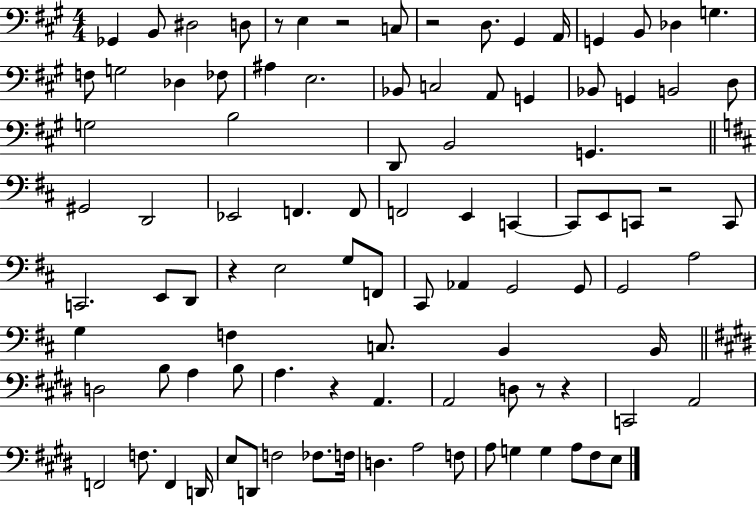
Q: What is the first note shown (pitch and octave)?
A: Gb2